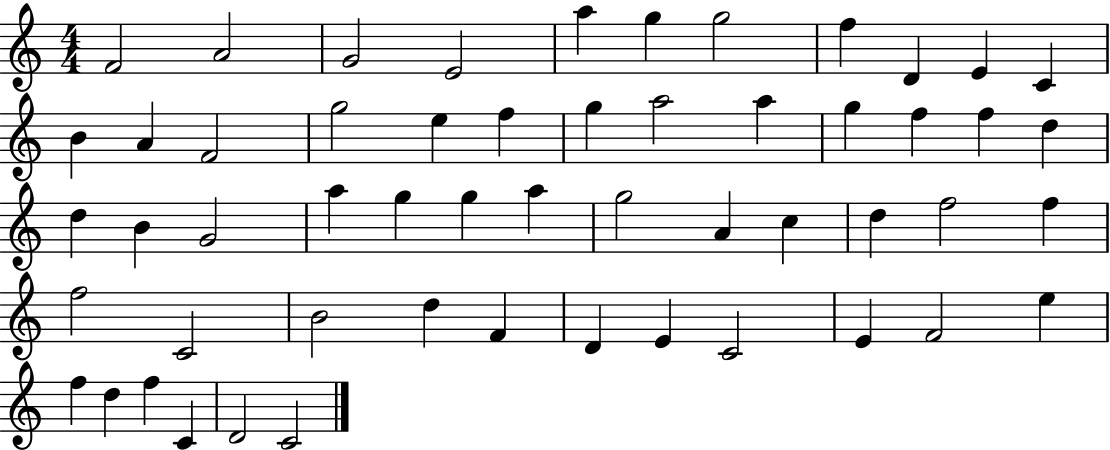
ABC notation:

X:1
T:
M:4/4
L:1/8
K:C
F4 A4 | G4 E4 | a2 g2 g4 | f2 D2 E2 C2 |
B2 A2 F4 | g4 e2 f2 | g2 a4 a2 | g2 f2 f2 d2 |
d2 B2 G4 | a2 g2 g2 a2 | g4 A2 c2 | d2 f4 f2 |
f4 C4 | B4 d2 F2 | D2 E2 C4 | E2 F4 e2 |
f2 d2 f2 C2 | D4 C4 |]